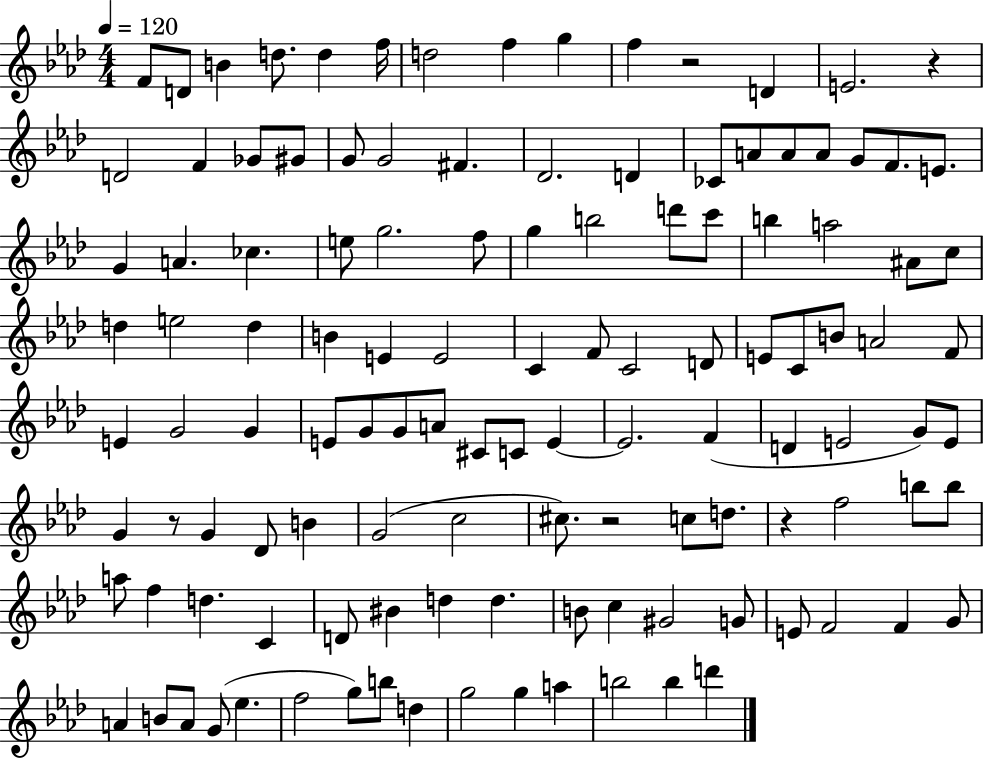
X:1
T:
M:4/4
L:1/8
Q:1/4=120
K:Ab
F =D =B2 =d3/2 =d2 f/2 | =d4 f2 g2 | f2 z4 =D2 | =E6 z2 |
=D4 F2 _G ^G | G G4 ^F3 | D6 =D2 | _C =A =A =A G F3/2 =E3/2 |
G2 =A3 _c3 | =e g6 f | g2 =b4 =d' c' | =b2 =a4 ^A c |
=d2 =e4 =d2 | =B2 =E2 =E4 | C2 F C4 =D | =E C =B =A4 F |
=E2 G4 G2 | =E G G =A ^C =C =E2- | =E6 (F2 | =D2 =E4 G) =E |
G2 z G2 D =B2 | (G4 c4 | ^c3/2) z4 =c =d3/2 | z2 f4 =b =b |
=a f2 =d3 C2 | =D ^B2 =d2 =d3 | =B c2 ^G4 =G | =E F4 F2 G |
=A2 =B =A (G e3 | f4 g) =b =d2 | g4 g2 =a2 | =b4 =b2 =d'2 |]